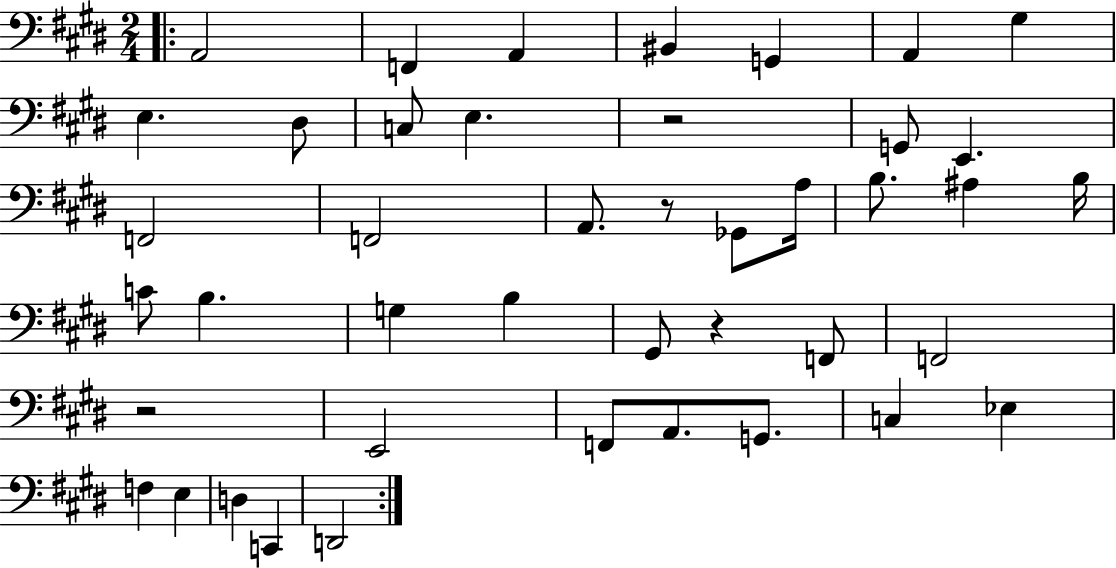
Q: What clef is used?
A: bass